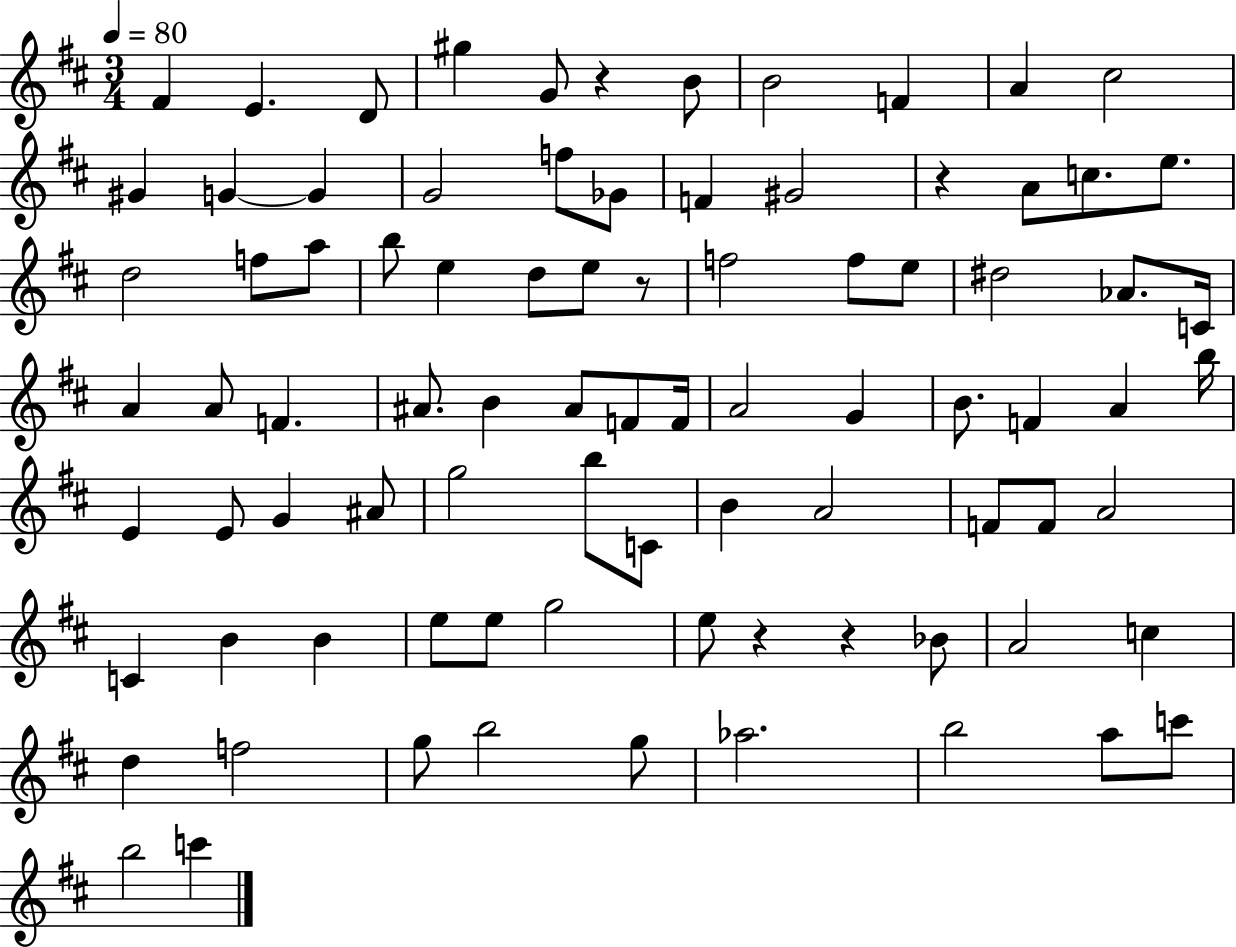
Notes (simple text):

F#4/q E4/q. D4/e G#5/q G4/e R/q B4/e B4/h F4/q A4/q C#5/h G#4/q G4/q G4/q G4/h F5/e Gb4/e F4/q G#4/h R/q A4/e C5/e. E5/e. D5/h F5/e A5/e B5/e E5/q D5/e E5/e R/e F5/h F5/e E5/e D#5/h Ab4/e. C4/s A4/q A4/e F4/q. A#4/e. B4/q A#4/e F4/e F4/s A4/h G4/q B4/e. F4/q A4/q B5/s E4/q E4/e G4/q A#4/e G5/h B5/e C4/e B4/q A4/h F4/e F4/e A4/h C4/q B4/q B4/q E5/e E5/e G5/h E5/e R/q R/q Bb4/e A4/h C5/q D5/q F5/h G5/e B5/h G5/e Ab5/h. B5/h A5/e C6/e B5/h C6/q